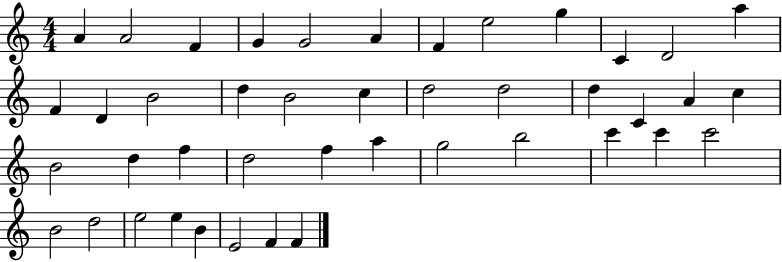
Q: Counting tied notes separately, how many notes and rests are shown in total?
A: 43